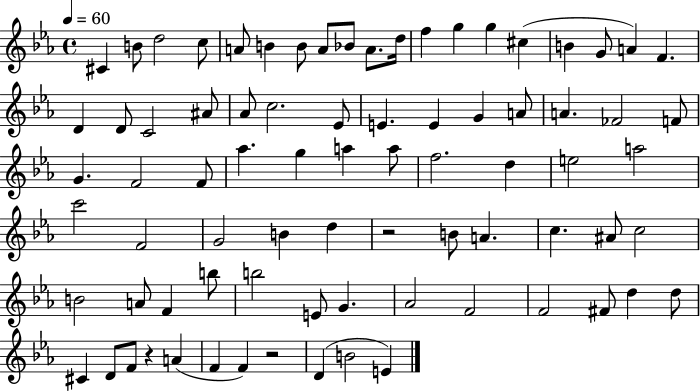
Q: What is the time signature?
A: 4/4